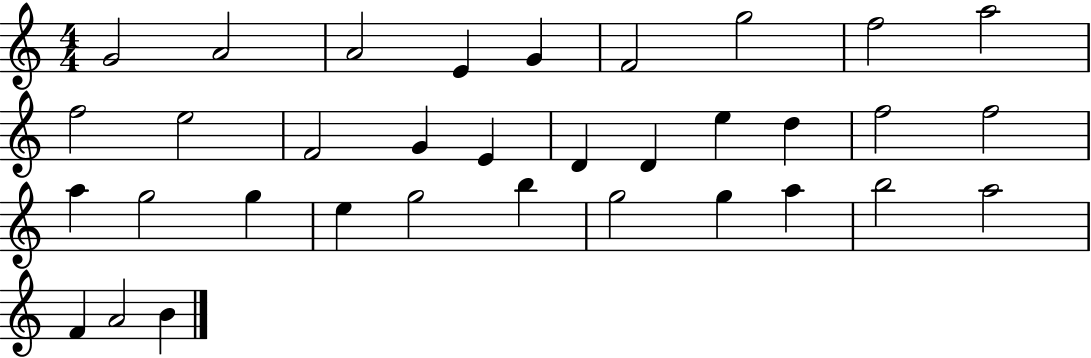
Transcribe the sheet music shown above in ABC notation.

X:1
T:
M:4/4
L:1/8
K:C
G4 A4 | A4 E2 G2 | F4 g4 | f4 a4 |
f4 e4 | F4 G2 E2 | D2 D2 e2 d2 | f4 f4 |
a2 g4 g2 | e2 g4 b2 | g4 g2 a2 | b4 a4 |
F2 A4 B2 |]